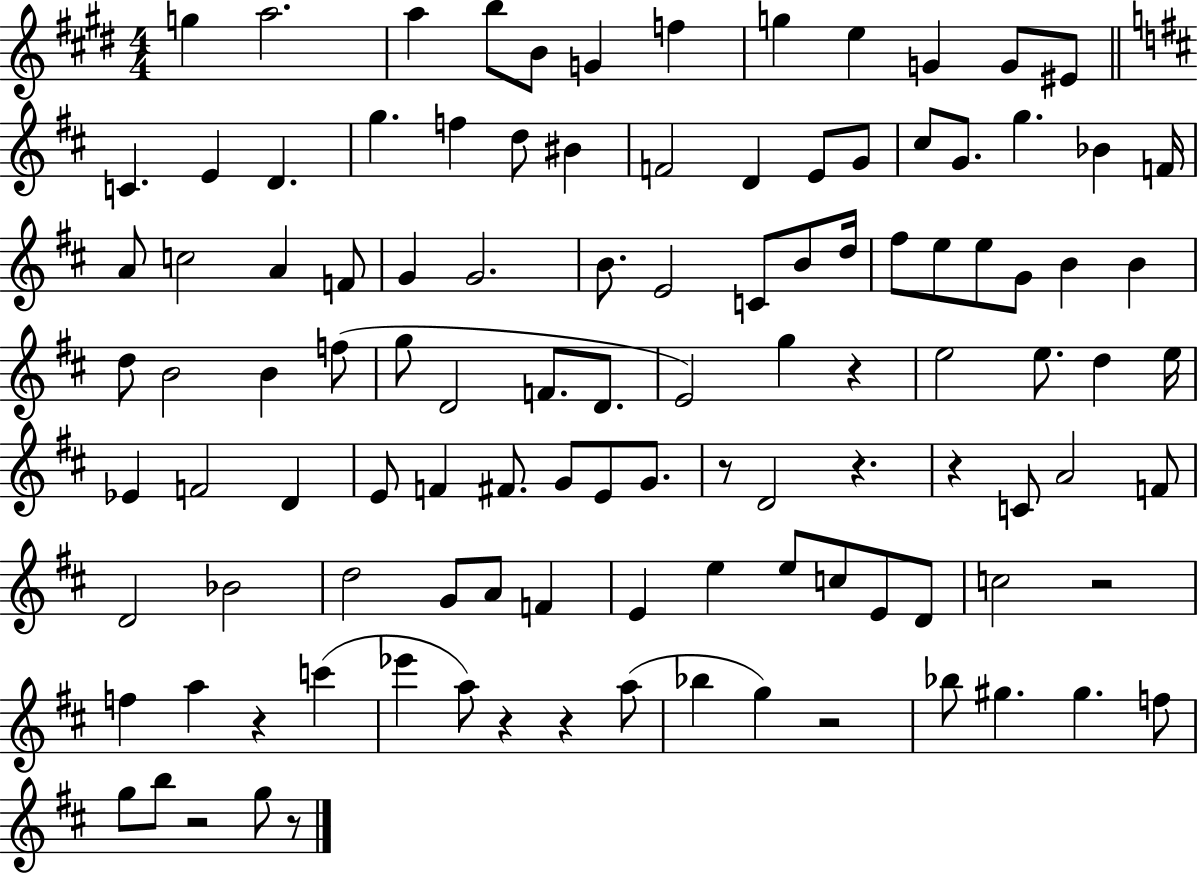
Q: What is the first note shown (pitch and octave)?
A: G5